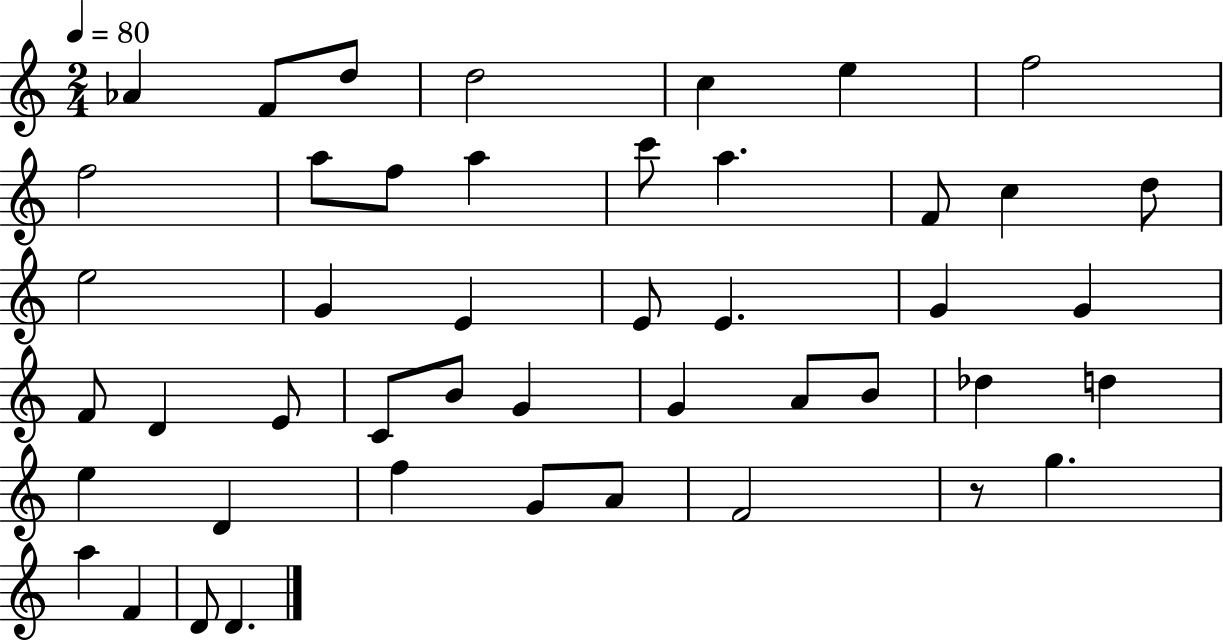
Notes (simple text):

Ab4/q F4/e D5/e D5/h C5/q E5/q F5/h F5/h A5/e F5/e A5/q C6/e A5/q. F4/e C5/q D5/e E5/h G4/q E4/q E4/e E4/q. G4/q G4/q F4/e D4/q E4/e C4/e B4/e G4/q G4/q A4/e B4/e Db5/q D5/q E5/q D4/q F5/q G4/e A4/e F4/h R/e G5/q. A5/q F4/q D4/e D4/q.